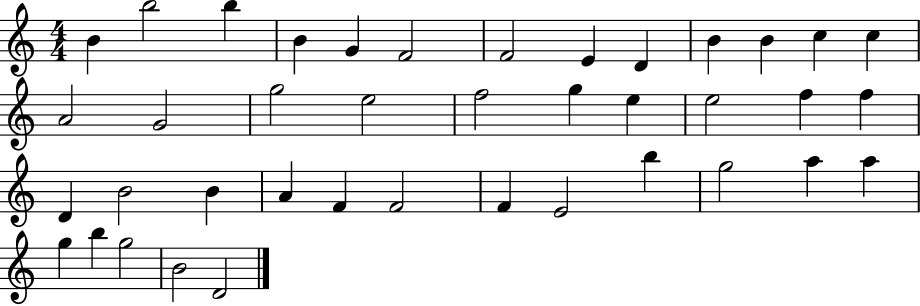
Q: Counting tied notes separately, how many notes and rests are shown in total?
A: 40